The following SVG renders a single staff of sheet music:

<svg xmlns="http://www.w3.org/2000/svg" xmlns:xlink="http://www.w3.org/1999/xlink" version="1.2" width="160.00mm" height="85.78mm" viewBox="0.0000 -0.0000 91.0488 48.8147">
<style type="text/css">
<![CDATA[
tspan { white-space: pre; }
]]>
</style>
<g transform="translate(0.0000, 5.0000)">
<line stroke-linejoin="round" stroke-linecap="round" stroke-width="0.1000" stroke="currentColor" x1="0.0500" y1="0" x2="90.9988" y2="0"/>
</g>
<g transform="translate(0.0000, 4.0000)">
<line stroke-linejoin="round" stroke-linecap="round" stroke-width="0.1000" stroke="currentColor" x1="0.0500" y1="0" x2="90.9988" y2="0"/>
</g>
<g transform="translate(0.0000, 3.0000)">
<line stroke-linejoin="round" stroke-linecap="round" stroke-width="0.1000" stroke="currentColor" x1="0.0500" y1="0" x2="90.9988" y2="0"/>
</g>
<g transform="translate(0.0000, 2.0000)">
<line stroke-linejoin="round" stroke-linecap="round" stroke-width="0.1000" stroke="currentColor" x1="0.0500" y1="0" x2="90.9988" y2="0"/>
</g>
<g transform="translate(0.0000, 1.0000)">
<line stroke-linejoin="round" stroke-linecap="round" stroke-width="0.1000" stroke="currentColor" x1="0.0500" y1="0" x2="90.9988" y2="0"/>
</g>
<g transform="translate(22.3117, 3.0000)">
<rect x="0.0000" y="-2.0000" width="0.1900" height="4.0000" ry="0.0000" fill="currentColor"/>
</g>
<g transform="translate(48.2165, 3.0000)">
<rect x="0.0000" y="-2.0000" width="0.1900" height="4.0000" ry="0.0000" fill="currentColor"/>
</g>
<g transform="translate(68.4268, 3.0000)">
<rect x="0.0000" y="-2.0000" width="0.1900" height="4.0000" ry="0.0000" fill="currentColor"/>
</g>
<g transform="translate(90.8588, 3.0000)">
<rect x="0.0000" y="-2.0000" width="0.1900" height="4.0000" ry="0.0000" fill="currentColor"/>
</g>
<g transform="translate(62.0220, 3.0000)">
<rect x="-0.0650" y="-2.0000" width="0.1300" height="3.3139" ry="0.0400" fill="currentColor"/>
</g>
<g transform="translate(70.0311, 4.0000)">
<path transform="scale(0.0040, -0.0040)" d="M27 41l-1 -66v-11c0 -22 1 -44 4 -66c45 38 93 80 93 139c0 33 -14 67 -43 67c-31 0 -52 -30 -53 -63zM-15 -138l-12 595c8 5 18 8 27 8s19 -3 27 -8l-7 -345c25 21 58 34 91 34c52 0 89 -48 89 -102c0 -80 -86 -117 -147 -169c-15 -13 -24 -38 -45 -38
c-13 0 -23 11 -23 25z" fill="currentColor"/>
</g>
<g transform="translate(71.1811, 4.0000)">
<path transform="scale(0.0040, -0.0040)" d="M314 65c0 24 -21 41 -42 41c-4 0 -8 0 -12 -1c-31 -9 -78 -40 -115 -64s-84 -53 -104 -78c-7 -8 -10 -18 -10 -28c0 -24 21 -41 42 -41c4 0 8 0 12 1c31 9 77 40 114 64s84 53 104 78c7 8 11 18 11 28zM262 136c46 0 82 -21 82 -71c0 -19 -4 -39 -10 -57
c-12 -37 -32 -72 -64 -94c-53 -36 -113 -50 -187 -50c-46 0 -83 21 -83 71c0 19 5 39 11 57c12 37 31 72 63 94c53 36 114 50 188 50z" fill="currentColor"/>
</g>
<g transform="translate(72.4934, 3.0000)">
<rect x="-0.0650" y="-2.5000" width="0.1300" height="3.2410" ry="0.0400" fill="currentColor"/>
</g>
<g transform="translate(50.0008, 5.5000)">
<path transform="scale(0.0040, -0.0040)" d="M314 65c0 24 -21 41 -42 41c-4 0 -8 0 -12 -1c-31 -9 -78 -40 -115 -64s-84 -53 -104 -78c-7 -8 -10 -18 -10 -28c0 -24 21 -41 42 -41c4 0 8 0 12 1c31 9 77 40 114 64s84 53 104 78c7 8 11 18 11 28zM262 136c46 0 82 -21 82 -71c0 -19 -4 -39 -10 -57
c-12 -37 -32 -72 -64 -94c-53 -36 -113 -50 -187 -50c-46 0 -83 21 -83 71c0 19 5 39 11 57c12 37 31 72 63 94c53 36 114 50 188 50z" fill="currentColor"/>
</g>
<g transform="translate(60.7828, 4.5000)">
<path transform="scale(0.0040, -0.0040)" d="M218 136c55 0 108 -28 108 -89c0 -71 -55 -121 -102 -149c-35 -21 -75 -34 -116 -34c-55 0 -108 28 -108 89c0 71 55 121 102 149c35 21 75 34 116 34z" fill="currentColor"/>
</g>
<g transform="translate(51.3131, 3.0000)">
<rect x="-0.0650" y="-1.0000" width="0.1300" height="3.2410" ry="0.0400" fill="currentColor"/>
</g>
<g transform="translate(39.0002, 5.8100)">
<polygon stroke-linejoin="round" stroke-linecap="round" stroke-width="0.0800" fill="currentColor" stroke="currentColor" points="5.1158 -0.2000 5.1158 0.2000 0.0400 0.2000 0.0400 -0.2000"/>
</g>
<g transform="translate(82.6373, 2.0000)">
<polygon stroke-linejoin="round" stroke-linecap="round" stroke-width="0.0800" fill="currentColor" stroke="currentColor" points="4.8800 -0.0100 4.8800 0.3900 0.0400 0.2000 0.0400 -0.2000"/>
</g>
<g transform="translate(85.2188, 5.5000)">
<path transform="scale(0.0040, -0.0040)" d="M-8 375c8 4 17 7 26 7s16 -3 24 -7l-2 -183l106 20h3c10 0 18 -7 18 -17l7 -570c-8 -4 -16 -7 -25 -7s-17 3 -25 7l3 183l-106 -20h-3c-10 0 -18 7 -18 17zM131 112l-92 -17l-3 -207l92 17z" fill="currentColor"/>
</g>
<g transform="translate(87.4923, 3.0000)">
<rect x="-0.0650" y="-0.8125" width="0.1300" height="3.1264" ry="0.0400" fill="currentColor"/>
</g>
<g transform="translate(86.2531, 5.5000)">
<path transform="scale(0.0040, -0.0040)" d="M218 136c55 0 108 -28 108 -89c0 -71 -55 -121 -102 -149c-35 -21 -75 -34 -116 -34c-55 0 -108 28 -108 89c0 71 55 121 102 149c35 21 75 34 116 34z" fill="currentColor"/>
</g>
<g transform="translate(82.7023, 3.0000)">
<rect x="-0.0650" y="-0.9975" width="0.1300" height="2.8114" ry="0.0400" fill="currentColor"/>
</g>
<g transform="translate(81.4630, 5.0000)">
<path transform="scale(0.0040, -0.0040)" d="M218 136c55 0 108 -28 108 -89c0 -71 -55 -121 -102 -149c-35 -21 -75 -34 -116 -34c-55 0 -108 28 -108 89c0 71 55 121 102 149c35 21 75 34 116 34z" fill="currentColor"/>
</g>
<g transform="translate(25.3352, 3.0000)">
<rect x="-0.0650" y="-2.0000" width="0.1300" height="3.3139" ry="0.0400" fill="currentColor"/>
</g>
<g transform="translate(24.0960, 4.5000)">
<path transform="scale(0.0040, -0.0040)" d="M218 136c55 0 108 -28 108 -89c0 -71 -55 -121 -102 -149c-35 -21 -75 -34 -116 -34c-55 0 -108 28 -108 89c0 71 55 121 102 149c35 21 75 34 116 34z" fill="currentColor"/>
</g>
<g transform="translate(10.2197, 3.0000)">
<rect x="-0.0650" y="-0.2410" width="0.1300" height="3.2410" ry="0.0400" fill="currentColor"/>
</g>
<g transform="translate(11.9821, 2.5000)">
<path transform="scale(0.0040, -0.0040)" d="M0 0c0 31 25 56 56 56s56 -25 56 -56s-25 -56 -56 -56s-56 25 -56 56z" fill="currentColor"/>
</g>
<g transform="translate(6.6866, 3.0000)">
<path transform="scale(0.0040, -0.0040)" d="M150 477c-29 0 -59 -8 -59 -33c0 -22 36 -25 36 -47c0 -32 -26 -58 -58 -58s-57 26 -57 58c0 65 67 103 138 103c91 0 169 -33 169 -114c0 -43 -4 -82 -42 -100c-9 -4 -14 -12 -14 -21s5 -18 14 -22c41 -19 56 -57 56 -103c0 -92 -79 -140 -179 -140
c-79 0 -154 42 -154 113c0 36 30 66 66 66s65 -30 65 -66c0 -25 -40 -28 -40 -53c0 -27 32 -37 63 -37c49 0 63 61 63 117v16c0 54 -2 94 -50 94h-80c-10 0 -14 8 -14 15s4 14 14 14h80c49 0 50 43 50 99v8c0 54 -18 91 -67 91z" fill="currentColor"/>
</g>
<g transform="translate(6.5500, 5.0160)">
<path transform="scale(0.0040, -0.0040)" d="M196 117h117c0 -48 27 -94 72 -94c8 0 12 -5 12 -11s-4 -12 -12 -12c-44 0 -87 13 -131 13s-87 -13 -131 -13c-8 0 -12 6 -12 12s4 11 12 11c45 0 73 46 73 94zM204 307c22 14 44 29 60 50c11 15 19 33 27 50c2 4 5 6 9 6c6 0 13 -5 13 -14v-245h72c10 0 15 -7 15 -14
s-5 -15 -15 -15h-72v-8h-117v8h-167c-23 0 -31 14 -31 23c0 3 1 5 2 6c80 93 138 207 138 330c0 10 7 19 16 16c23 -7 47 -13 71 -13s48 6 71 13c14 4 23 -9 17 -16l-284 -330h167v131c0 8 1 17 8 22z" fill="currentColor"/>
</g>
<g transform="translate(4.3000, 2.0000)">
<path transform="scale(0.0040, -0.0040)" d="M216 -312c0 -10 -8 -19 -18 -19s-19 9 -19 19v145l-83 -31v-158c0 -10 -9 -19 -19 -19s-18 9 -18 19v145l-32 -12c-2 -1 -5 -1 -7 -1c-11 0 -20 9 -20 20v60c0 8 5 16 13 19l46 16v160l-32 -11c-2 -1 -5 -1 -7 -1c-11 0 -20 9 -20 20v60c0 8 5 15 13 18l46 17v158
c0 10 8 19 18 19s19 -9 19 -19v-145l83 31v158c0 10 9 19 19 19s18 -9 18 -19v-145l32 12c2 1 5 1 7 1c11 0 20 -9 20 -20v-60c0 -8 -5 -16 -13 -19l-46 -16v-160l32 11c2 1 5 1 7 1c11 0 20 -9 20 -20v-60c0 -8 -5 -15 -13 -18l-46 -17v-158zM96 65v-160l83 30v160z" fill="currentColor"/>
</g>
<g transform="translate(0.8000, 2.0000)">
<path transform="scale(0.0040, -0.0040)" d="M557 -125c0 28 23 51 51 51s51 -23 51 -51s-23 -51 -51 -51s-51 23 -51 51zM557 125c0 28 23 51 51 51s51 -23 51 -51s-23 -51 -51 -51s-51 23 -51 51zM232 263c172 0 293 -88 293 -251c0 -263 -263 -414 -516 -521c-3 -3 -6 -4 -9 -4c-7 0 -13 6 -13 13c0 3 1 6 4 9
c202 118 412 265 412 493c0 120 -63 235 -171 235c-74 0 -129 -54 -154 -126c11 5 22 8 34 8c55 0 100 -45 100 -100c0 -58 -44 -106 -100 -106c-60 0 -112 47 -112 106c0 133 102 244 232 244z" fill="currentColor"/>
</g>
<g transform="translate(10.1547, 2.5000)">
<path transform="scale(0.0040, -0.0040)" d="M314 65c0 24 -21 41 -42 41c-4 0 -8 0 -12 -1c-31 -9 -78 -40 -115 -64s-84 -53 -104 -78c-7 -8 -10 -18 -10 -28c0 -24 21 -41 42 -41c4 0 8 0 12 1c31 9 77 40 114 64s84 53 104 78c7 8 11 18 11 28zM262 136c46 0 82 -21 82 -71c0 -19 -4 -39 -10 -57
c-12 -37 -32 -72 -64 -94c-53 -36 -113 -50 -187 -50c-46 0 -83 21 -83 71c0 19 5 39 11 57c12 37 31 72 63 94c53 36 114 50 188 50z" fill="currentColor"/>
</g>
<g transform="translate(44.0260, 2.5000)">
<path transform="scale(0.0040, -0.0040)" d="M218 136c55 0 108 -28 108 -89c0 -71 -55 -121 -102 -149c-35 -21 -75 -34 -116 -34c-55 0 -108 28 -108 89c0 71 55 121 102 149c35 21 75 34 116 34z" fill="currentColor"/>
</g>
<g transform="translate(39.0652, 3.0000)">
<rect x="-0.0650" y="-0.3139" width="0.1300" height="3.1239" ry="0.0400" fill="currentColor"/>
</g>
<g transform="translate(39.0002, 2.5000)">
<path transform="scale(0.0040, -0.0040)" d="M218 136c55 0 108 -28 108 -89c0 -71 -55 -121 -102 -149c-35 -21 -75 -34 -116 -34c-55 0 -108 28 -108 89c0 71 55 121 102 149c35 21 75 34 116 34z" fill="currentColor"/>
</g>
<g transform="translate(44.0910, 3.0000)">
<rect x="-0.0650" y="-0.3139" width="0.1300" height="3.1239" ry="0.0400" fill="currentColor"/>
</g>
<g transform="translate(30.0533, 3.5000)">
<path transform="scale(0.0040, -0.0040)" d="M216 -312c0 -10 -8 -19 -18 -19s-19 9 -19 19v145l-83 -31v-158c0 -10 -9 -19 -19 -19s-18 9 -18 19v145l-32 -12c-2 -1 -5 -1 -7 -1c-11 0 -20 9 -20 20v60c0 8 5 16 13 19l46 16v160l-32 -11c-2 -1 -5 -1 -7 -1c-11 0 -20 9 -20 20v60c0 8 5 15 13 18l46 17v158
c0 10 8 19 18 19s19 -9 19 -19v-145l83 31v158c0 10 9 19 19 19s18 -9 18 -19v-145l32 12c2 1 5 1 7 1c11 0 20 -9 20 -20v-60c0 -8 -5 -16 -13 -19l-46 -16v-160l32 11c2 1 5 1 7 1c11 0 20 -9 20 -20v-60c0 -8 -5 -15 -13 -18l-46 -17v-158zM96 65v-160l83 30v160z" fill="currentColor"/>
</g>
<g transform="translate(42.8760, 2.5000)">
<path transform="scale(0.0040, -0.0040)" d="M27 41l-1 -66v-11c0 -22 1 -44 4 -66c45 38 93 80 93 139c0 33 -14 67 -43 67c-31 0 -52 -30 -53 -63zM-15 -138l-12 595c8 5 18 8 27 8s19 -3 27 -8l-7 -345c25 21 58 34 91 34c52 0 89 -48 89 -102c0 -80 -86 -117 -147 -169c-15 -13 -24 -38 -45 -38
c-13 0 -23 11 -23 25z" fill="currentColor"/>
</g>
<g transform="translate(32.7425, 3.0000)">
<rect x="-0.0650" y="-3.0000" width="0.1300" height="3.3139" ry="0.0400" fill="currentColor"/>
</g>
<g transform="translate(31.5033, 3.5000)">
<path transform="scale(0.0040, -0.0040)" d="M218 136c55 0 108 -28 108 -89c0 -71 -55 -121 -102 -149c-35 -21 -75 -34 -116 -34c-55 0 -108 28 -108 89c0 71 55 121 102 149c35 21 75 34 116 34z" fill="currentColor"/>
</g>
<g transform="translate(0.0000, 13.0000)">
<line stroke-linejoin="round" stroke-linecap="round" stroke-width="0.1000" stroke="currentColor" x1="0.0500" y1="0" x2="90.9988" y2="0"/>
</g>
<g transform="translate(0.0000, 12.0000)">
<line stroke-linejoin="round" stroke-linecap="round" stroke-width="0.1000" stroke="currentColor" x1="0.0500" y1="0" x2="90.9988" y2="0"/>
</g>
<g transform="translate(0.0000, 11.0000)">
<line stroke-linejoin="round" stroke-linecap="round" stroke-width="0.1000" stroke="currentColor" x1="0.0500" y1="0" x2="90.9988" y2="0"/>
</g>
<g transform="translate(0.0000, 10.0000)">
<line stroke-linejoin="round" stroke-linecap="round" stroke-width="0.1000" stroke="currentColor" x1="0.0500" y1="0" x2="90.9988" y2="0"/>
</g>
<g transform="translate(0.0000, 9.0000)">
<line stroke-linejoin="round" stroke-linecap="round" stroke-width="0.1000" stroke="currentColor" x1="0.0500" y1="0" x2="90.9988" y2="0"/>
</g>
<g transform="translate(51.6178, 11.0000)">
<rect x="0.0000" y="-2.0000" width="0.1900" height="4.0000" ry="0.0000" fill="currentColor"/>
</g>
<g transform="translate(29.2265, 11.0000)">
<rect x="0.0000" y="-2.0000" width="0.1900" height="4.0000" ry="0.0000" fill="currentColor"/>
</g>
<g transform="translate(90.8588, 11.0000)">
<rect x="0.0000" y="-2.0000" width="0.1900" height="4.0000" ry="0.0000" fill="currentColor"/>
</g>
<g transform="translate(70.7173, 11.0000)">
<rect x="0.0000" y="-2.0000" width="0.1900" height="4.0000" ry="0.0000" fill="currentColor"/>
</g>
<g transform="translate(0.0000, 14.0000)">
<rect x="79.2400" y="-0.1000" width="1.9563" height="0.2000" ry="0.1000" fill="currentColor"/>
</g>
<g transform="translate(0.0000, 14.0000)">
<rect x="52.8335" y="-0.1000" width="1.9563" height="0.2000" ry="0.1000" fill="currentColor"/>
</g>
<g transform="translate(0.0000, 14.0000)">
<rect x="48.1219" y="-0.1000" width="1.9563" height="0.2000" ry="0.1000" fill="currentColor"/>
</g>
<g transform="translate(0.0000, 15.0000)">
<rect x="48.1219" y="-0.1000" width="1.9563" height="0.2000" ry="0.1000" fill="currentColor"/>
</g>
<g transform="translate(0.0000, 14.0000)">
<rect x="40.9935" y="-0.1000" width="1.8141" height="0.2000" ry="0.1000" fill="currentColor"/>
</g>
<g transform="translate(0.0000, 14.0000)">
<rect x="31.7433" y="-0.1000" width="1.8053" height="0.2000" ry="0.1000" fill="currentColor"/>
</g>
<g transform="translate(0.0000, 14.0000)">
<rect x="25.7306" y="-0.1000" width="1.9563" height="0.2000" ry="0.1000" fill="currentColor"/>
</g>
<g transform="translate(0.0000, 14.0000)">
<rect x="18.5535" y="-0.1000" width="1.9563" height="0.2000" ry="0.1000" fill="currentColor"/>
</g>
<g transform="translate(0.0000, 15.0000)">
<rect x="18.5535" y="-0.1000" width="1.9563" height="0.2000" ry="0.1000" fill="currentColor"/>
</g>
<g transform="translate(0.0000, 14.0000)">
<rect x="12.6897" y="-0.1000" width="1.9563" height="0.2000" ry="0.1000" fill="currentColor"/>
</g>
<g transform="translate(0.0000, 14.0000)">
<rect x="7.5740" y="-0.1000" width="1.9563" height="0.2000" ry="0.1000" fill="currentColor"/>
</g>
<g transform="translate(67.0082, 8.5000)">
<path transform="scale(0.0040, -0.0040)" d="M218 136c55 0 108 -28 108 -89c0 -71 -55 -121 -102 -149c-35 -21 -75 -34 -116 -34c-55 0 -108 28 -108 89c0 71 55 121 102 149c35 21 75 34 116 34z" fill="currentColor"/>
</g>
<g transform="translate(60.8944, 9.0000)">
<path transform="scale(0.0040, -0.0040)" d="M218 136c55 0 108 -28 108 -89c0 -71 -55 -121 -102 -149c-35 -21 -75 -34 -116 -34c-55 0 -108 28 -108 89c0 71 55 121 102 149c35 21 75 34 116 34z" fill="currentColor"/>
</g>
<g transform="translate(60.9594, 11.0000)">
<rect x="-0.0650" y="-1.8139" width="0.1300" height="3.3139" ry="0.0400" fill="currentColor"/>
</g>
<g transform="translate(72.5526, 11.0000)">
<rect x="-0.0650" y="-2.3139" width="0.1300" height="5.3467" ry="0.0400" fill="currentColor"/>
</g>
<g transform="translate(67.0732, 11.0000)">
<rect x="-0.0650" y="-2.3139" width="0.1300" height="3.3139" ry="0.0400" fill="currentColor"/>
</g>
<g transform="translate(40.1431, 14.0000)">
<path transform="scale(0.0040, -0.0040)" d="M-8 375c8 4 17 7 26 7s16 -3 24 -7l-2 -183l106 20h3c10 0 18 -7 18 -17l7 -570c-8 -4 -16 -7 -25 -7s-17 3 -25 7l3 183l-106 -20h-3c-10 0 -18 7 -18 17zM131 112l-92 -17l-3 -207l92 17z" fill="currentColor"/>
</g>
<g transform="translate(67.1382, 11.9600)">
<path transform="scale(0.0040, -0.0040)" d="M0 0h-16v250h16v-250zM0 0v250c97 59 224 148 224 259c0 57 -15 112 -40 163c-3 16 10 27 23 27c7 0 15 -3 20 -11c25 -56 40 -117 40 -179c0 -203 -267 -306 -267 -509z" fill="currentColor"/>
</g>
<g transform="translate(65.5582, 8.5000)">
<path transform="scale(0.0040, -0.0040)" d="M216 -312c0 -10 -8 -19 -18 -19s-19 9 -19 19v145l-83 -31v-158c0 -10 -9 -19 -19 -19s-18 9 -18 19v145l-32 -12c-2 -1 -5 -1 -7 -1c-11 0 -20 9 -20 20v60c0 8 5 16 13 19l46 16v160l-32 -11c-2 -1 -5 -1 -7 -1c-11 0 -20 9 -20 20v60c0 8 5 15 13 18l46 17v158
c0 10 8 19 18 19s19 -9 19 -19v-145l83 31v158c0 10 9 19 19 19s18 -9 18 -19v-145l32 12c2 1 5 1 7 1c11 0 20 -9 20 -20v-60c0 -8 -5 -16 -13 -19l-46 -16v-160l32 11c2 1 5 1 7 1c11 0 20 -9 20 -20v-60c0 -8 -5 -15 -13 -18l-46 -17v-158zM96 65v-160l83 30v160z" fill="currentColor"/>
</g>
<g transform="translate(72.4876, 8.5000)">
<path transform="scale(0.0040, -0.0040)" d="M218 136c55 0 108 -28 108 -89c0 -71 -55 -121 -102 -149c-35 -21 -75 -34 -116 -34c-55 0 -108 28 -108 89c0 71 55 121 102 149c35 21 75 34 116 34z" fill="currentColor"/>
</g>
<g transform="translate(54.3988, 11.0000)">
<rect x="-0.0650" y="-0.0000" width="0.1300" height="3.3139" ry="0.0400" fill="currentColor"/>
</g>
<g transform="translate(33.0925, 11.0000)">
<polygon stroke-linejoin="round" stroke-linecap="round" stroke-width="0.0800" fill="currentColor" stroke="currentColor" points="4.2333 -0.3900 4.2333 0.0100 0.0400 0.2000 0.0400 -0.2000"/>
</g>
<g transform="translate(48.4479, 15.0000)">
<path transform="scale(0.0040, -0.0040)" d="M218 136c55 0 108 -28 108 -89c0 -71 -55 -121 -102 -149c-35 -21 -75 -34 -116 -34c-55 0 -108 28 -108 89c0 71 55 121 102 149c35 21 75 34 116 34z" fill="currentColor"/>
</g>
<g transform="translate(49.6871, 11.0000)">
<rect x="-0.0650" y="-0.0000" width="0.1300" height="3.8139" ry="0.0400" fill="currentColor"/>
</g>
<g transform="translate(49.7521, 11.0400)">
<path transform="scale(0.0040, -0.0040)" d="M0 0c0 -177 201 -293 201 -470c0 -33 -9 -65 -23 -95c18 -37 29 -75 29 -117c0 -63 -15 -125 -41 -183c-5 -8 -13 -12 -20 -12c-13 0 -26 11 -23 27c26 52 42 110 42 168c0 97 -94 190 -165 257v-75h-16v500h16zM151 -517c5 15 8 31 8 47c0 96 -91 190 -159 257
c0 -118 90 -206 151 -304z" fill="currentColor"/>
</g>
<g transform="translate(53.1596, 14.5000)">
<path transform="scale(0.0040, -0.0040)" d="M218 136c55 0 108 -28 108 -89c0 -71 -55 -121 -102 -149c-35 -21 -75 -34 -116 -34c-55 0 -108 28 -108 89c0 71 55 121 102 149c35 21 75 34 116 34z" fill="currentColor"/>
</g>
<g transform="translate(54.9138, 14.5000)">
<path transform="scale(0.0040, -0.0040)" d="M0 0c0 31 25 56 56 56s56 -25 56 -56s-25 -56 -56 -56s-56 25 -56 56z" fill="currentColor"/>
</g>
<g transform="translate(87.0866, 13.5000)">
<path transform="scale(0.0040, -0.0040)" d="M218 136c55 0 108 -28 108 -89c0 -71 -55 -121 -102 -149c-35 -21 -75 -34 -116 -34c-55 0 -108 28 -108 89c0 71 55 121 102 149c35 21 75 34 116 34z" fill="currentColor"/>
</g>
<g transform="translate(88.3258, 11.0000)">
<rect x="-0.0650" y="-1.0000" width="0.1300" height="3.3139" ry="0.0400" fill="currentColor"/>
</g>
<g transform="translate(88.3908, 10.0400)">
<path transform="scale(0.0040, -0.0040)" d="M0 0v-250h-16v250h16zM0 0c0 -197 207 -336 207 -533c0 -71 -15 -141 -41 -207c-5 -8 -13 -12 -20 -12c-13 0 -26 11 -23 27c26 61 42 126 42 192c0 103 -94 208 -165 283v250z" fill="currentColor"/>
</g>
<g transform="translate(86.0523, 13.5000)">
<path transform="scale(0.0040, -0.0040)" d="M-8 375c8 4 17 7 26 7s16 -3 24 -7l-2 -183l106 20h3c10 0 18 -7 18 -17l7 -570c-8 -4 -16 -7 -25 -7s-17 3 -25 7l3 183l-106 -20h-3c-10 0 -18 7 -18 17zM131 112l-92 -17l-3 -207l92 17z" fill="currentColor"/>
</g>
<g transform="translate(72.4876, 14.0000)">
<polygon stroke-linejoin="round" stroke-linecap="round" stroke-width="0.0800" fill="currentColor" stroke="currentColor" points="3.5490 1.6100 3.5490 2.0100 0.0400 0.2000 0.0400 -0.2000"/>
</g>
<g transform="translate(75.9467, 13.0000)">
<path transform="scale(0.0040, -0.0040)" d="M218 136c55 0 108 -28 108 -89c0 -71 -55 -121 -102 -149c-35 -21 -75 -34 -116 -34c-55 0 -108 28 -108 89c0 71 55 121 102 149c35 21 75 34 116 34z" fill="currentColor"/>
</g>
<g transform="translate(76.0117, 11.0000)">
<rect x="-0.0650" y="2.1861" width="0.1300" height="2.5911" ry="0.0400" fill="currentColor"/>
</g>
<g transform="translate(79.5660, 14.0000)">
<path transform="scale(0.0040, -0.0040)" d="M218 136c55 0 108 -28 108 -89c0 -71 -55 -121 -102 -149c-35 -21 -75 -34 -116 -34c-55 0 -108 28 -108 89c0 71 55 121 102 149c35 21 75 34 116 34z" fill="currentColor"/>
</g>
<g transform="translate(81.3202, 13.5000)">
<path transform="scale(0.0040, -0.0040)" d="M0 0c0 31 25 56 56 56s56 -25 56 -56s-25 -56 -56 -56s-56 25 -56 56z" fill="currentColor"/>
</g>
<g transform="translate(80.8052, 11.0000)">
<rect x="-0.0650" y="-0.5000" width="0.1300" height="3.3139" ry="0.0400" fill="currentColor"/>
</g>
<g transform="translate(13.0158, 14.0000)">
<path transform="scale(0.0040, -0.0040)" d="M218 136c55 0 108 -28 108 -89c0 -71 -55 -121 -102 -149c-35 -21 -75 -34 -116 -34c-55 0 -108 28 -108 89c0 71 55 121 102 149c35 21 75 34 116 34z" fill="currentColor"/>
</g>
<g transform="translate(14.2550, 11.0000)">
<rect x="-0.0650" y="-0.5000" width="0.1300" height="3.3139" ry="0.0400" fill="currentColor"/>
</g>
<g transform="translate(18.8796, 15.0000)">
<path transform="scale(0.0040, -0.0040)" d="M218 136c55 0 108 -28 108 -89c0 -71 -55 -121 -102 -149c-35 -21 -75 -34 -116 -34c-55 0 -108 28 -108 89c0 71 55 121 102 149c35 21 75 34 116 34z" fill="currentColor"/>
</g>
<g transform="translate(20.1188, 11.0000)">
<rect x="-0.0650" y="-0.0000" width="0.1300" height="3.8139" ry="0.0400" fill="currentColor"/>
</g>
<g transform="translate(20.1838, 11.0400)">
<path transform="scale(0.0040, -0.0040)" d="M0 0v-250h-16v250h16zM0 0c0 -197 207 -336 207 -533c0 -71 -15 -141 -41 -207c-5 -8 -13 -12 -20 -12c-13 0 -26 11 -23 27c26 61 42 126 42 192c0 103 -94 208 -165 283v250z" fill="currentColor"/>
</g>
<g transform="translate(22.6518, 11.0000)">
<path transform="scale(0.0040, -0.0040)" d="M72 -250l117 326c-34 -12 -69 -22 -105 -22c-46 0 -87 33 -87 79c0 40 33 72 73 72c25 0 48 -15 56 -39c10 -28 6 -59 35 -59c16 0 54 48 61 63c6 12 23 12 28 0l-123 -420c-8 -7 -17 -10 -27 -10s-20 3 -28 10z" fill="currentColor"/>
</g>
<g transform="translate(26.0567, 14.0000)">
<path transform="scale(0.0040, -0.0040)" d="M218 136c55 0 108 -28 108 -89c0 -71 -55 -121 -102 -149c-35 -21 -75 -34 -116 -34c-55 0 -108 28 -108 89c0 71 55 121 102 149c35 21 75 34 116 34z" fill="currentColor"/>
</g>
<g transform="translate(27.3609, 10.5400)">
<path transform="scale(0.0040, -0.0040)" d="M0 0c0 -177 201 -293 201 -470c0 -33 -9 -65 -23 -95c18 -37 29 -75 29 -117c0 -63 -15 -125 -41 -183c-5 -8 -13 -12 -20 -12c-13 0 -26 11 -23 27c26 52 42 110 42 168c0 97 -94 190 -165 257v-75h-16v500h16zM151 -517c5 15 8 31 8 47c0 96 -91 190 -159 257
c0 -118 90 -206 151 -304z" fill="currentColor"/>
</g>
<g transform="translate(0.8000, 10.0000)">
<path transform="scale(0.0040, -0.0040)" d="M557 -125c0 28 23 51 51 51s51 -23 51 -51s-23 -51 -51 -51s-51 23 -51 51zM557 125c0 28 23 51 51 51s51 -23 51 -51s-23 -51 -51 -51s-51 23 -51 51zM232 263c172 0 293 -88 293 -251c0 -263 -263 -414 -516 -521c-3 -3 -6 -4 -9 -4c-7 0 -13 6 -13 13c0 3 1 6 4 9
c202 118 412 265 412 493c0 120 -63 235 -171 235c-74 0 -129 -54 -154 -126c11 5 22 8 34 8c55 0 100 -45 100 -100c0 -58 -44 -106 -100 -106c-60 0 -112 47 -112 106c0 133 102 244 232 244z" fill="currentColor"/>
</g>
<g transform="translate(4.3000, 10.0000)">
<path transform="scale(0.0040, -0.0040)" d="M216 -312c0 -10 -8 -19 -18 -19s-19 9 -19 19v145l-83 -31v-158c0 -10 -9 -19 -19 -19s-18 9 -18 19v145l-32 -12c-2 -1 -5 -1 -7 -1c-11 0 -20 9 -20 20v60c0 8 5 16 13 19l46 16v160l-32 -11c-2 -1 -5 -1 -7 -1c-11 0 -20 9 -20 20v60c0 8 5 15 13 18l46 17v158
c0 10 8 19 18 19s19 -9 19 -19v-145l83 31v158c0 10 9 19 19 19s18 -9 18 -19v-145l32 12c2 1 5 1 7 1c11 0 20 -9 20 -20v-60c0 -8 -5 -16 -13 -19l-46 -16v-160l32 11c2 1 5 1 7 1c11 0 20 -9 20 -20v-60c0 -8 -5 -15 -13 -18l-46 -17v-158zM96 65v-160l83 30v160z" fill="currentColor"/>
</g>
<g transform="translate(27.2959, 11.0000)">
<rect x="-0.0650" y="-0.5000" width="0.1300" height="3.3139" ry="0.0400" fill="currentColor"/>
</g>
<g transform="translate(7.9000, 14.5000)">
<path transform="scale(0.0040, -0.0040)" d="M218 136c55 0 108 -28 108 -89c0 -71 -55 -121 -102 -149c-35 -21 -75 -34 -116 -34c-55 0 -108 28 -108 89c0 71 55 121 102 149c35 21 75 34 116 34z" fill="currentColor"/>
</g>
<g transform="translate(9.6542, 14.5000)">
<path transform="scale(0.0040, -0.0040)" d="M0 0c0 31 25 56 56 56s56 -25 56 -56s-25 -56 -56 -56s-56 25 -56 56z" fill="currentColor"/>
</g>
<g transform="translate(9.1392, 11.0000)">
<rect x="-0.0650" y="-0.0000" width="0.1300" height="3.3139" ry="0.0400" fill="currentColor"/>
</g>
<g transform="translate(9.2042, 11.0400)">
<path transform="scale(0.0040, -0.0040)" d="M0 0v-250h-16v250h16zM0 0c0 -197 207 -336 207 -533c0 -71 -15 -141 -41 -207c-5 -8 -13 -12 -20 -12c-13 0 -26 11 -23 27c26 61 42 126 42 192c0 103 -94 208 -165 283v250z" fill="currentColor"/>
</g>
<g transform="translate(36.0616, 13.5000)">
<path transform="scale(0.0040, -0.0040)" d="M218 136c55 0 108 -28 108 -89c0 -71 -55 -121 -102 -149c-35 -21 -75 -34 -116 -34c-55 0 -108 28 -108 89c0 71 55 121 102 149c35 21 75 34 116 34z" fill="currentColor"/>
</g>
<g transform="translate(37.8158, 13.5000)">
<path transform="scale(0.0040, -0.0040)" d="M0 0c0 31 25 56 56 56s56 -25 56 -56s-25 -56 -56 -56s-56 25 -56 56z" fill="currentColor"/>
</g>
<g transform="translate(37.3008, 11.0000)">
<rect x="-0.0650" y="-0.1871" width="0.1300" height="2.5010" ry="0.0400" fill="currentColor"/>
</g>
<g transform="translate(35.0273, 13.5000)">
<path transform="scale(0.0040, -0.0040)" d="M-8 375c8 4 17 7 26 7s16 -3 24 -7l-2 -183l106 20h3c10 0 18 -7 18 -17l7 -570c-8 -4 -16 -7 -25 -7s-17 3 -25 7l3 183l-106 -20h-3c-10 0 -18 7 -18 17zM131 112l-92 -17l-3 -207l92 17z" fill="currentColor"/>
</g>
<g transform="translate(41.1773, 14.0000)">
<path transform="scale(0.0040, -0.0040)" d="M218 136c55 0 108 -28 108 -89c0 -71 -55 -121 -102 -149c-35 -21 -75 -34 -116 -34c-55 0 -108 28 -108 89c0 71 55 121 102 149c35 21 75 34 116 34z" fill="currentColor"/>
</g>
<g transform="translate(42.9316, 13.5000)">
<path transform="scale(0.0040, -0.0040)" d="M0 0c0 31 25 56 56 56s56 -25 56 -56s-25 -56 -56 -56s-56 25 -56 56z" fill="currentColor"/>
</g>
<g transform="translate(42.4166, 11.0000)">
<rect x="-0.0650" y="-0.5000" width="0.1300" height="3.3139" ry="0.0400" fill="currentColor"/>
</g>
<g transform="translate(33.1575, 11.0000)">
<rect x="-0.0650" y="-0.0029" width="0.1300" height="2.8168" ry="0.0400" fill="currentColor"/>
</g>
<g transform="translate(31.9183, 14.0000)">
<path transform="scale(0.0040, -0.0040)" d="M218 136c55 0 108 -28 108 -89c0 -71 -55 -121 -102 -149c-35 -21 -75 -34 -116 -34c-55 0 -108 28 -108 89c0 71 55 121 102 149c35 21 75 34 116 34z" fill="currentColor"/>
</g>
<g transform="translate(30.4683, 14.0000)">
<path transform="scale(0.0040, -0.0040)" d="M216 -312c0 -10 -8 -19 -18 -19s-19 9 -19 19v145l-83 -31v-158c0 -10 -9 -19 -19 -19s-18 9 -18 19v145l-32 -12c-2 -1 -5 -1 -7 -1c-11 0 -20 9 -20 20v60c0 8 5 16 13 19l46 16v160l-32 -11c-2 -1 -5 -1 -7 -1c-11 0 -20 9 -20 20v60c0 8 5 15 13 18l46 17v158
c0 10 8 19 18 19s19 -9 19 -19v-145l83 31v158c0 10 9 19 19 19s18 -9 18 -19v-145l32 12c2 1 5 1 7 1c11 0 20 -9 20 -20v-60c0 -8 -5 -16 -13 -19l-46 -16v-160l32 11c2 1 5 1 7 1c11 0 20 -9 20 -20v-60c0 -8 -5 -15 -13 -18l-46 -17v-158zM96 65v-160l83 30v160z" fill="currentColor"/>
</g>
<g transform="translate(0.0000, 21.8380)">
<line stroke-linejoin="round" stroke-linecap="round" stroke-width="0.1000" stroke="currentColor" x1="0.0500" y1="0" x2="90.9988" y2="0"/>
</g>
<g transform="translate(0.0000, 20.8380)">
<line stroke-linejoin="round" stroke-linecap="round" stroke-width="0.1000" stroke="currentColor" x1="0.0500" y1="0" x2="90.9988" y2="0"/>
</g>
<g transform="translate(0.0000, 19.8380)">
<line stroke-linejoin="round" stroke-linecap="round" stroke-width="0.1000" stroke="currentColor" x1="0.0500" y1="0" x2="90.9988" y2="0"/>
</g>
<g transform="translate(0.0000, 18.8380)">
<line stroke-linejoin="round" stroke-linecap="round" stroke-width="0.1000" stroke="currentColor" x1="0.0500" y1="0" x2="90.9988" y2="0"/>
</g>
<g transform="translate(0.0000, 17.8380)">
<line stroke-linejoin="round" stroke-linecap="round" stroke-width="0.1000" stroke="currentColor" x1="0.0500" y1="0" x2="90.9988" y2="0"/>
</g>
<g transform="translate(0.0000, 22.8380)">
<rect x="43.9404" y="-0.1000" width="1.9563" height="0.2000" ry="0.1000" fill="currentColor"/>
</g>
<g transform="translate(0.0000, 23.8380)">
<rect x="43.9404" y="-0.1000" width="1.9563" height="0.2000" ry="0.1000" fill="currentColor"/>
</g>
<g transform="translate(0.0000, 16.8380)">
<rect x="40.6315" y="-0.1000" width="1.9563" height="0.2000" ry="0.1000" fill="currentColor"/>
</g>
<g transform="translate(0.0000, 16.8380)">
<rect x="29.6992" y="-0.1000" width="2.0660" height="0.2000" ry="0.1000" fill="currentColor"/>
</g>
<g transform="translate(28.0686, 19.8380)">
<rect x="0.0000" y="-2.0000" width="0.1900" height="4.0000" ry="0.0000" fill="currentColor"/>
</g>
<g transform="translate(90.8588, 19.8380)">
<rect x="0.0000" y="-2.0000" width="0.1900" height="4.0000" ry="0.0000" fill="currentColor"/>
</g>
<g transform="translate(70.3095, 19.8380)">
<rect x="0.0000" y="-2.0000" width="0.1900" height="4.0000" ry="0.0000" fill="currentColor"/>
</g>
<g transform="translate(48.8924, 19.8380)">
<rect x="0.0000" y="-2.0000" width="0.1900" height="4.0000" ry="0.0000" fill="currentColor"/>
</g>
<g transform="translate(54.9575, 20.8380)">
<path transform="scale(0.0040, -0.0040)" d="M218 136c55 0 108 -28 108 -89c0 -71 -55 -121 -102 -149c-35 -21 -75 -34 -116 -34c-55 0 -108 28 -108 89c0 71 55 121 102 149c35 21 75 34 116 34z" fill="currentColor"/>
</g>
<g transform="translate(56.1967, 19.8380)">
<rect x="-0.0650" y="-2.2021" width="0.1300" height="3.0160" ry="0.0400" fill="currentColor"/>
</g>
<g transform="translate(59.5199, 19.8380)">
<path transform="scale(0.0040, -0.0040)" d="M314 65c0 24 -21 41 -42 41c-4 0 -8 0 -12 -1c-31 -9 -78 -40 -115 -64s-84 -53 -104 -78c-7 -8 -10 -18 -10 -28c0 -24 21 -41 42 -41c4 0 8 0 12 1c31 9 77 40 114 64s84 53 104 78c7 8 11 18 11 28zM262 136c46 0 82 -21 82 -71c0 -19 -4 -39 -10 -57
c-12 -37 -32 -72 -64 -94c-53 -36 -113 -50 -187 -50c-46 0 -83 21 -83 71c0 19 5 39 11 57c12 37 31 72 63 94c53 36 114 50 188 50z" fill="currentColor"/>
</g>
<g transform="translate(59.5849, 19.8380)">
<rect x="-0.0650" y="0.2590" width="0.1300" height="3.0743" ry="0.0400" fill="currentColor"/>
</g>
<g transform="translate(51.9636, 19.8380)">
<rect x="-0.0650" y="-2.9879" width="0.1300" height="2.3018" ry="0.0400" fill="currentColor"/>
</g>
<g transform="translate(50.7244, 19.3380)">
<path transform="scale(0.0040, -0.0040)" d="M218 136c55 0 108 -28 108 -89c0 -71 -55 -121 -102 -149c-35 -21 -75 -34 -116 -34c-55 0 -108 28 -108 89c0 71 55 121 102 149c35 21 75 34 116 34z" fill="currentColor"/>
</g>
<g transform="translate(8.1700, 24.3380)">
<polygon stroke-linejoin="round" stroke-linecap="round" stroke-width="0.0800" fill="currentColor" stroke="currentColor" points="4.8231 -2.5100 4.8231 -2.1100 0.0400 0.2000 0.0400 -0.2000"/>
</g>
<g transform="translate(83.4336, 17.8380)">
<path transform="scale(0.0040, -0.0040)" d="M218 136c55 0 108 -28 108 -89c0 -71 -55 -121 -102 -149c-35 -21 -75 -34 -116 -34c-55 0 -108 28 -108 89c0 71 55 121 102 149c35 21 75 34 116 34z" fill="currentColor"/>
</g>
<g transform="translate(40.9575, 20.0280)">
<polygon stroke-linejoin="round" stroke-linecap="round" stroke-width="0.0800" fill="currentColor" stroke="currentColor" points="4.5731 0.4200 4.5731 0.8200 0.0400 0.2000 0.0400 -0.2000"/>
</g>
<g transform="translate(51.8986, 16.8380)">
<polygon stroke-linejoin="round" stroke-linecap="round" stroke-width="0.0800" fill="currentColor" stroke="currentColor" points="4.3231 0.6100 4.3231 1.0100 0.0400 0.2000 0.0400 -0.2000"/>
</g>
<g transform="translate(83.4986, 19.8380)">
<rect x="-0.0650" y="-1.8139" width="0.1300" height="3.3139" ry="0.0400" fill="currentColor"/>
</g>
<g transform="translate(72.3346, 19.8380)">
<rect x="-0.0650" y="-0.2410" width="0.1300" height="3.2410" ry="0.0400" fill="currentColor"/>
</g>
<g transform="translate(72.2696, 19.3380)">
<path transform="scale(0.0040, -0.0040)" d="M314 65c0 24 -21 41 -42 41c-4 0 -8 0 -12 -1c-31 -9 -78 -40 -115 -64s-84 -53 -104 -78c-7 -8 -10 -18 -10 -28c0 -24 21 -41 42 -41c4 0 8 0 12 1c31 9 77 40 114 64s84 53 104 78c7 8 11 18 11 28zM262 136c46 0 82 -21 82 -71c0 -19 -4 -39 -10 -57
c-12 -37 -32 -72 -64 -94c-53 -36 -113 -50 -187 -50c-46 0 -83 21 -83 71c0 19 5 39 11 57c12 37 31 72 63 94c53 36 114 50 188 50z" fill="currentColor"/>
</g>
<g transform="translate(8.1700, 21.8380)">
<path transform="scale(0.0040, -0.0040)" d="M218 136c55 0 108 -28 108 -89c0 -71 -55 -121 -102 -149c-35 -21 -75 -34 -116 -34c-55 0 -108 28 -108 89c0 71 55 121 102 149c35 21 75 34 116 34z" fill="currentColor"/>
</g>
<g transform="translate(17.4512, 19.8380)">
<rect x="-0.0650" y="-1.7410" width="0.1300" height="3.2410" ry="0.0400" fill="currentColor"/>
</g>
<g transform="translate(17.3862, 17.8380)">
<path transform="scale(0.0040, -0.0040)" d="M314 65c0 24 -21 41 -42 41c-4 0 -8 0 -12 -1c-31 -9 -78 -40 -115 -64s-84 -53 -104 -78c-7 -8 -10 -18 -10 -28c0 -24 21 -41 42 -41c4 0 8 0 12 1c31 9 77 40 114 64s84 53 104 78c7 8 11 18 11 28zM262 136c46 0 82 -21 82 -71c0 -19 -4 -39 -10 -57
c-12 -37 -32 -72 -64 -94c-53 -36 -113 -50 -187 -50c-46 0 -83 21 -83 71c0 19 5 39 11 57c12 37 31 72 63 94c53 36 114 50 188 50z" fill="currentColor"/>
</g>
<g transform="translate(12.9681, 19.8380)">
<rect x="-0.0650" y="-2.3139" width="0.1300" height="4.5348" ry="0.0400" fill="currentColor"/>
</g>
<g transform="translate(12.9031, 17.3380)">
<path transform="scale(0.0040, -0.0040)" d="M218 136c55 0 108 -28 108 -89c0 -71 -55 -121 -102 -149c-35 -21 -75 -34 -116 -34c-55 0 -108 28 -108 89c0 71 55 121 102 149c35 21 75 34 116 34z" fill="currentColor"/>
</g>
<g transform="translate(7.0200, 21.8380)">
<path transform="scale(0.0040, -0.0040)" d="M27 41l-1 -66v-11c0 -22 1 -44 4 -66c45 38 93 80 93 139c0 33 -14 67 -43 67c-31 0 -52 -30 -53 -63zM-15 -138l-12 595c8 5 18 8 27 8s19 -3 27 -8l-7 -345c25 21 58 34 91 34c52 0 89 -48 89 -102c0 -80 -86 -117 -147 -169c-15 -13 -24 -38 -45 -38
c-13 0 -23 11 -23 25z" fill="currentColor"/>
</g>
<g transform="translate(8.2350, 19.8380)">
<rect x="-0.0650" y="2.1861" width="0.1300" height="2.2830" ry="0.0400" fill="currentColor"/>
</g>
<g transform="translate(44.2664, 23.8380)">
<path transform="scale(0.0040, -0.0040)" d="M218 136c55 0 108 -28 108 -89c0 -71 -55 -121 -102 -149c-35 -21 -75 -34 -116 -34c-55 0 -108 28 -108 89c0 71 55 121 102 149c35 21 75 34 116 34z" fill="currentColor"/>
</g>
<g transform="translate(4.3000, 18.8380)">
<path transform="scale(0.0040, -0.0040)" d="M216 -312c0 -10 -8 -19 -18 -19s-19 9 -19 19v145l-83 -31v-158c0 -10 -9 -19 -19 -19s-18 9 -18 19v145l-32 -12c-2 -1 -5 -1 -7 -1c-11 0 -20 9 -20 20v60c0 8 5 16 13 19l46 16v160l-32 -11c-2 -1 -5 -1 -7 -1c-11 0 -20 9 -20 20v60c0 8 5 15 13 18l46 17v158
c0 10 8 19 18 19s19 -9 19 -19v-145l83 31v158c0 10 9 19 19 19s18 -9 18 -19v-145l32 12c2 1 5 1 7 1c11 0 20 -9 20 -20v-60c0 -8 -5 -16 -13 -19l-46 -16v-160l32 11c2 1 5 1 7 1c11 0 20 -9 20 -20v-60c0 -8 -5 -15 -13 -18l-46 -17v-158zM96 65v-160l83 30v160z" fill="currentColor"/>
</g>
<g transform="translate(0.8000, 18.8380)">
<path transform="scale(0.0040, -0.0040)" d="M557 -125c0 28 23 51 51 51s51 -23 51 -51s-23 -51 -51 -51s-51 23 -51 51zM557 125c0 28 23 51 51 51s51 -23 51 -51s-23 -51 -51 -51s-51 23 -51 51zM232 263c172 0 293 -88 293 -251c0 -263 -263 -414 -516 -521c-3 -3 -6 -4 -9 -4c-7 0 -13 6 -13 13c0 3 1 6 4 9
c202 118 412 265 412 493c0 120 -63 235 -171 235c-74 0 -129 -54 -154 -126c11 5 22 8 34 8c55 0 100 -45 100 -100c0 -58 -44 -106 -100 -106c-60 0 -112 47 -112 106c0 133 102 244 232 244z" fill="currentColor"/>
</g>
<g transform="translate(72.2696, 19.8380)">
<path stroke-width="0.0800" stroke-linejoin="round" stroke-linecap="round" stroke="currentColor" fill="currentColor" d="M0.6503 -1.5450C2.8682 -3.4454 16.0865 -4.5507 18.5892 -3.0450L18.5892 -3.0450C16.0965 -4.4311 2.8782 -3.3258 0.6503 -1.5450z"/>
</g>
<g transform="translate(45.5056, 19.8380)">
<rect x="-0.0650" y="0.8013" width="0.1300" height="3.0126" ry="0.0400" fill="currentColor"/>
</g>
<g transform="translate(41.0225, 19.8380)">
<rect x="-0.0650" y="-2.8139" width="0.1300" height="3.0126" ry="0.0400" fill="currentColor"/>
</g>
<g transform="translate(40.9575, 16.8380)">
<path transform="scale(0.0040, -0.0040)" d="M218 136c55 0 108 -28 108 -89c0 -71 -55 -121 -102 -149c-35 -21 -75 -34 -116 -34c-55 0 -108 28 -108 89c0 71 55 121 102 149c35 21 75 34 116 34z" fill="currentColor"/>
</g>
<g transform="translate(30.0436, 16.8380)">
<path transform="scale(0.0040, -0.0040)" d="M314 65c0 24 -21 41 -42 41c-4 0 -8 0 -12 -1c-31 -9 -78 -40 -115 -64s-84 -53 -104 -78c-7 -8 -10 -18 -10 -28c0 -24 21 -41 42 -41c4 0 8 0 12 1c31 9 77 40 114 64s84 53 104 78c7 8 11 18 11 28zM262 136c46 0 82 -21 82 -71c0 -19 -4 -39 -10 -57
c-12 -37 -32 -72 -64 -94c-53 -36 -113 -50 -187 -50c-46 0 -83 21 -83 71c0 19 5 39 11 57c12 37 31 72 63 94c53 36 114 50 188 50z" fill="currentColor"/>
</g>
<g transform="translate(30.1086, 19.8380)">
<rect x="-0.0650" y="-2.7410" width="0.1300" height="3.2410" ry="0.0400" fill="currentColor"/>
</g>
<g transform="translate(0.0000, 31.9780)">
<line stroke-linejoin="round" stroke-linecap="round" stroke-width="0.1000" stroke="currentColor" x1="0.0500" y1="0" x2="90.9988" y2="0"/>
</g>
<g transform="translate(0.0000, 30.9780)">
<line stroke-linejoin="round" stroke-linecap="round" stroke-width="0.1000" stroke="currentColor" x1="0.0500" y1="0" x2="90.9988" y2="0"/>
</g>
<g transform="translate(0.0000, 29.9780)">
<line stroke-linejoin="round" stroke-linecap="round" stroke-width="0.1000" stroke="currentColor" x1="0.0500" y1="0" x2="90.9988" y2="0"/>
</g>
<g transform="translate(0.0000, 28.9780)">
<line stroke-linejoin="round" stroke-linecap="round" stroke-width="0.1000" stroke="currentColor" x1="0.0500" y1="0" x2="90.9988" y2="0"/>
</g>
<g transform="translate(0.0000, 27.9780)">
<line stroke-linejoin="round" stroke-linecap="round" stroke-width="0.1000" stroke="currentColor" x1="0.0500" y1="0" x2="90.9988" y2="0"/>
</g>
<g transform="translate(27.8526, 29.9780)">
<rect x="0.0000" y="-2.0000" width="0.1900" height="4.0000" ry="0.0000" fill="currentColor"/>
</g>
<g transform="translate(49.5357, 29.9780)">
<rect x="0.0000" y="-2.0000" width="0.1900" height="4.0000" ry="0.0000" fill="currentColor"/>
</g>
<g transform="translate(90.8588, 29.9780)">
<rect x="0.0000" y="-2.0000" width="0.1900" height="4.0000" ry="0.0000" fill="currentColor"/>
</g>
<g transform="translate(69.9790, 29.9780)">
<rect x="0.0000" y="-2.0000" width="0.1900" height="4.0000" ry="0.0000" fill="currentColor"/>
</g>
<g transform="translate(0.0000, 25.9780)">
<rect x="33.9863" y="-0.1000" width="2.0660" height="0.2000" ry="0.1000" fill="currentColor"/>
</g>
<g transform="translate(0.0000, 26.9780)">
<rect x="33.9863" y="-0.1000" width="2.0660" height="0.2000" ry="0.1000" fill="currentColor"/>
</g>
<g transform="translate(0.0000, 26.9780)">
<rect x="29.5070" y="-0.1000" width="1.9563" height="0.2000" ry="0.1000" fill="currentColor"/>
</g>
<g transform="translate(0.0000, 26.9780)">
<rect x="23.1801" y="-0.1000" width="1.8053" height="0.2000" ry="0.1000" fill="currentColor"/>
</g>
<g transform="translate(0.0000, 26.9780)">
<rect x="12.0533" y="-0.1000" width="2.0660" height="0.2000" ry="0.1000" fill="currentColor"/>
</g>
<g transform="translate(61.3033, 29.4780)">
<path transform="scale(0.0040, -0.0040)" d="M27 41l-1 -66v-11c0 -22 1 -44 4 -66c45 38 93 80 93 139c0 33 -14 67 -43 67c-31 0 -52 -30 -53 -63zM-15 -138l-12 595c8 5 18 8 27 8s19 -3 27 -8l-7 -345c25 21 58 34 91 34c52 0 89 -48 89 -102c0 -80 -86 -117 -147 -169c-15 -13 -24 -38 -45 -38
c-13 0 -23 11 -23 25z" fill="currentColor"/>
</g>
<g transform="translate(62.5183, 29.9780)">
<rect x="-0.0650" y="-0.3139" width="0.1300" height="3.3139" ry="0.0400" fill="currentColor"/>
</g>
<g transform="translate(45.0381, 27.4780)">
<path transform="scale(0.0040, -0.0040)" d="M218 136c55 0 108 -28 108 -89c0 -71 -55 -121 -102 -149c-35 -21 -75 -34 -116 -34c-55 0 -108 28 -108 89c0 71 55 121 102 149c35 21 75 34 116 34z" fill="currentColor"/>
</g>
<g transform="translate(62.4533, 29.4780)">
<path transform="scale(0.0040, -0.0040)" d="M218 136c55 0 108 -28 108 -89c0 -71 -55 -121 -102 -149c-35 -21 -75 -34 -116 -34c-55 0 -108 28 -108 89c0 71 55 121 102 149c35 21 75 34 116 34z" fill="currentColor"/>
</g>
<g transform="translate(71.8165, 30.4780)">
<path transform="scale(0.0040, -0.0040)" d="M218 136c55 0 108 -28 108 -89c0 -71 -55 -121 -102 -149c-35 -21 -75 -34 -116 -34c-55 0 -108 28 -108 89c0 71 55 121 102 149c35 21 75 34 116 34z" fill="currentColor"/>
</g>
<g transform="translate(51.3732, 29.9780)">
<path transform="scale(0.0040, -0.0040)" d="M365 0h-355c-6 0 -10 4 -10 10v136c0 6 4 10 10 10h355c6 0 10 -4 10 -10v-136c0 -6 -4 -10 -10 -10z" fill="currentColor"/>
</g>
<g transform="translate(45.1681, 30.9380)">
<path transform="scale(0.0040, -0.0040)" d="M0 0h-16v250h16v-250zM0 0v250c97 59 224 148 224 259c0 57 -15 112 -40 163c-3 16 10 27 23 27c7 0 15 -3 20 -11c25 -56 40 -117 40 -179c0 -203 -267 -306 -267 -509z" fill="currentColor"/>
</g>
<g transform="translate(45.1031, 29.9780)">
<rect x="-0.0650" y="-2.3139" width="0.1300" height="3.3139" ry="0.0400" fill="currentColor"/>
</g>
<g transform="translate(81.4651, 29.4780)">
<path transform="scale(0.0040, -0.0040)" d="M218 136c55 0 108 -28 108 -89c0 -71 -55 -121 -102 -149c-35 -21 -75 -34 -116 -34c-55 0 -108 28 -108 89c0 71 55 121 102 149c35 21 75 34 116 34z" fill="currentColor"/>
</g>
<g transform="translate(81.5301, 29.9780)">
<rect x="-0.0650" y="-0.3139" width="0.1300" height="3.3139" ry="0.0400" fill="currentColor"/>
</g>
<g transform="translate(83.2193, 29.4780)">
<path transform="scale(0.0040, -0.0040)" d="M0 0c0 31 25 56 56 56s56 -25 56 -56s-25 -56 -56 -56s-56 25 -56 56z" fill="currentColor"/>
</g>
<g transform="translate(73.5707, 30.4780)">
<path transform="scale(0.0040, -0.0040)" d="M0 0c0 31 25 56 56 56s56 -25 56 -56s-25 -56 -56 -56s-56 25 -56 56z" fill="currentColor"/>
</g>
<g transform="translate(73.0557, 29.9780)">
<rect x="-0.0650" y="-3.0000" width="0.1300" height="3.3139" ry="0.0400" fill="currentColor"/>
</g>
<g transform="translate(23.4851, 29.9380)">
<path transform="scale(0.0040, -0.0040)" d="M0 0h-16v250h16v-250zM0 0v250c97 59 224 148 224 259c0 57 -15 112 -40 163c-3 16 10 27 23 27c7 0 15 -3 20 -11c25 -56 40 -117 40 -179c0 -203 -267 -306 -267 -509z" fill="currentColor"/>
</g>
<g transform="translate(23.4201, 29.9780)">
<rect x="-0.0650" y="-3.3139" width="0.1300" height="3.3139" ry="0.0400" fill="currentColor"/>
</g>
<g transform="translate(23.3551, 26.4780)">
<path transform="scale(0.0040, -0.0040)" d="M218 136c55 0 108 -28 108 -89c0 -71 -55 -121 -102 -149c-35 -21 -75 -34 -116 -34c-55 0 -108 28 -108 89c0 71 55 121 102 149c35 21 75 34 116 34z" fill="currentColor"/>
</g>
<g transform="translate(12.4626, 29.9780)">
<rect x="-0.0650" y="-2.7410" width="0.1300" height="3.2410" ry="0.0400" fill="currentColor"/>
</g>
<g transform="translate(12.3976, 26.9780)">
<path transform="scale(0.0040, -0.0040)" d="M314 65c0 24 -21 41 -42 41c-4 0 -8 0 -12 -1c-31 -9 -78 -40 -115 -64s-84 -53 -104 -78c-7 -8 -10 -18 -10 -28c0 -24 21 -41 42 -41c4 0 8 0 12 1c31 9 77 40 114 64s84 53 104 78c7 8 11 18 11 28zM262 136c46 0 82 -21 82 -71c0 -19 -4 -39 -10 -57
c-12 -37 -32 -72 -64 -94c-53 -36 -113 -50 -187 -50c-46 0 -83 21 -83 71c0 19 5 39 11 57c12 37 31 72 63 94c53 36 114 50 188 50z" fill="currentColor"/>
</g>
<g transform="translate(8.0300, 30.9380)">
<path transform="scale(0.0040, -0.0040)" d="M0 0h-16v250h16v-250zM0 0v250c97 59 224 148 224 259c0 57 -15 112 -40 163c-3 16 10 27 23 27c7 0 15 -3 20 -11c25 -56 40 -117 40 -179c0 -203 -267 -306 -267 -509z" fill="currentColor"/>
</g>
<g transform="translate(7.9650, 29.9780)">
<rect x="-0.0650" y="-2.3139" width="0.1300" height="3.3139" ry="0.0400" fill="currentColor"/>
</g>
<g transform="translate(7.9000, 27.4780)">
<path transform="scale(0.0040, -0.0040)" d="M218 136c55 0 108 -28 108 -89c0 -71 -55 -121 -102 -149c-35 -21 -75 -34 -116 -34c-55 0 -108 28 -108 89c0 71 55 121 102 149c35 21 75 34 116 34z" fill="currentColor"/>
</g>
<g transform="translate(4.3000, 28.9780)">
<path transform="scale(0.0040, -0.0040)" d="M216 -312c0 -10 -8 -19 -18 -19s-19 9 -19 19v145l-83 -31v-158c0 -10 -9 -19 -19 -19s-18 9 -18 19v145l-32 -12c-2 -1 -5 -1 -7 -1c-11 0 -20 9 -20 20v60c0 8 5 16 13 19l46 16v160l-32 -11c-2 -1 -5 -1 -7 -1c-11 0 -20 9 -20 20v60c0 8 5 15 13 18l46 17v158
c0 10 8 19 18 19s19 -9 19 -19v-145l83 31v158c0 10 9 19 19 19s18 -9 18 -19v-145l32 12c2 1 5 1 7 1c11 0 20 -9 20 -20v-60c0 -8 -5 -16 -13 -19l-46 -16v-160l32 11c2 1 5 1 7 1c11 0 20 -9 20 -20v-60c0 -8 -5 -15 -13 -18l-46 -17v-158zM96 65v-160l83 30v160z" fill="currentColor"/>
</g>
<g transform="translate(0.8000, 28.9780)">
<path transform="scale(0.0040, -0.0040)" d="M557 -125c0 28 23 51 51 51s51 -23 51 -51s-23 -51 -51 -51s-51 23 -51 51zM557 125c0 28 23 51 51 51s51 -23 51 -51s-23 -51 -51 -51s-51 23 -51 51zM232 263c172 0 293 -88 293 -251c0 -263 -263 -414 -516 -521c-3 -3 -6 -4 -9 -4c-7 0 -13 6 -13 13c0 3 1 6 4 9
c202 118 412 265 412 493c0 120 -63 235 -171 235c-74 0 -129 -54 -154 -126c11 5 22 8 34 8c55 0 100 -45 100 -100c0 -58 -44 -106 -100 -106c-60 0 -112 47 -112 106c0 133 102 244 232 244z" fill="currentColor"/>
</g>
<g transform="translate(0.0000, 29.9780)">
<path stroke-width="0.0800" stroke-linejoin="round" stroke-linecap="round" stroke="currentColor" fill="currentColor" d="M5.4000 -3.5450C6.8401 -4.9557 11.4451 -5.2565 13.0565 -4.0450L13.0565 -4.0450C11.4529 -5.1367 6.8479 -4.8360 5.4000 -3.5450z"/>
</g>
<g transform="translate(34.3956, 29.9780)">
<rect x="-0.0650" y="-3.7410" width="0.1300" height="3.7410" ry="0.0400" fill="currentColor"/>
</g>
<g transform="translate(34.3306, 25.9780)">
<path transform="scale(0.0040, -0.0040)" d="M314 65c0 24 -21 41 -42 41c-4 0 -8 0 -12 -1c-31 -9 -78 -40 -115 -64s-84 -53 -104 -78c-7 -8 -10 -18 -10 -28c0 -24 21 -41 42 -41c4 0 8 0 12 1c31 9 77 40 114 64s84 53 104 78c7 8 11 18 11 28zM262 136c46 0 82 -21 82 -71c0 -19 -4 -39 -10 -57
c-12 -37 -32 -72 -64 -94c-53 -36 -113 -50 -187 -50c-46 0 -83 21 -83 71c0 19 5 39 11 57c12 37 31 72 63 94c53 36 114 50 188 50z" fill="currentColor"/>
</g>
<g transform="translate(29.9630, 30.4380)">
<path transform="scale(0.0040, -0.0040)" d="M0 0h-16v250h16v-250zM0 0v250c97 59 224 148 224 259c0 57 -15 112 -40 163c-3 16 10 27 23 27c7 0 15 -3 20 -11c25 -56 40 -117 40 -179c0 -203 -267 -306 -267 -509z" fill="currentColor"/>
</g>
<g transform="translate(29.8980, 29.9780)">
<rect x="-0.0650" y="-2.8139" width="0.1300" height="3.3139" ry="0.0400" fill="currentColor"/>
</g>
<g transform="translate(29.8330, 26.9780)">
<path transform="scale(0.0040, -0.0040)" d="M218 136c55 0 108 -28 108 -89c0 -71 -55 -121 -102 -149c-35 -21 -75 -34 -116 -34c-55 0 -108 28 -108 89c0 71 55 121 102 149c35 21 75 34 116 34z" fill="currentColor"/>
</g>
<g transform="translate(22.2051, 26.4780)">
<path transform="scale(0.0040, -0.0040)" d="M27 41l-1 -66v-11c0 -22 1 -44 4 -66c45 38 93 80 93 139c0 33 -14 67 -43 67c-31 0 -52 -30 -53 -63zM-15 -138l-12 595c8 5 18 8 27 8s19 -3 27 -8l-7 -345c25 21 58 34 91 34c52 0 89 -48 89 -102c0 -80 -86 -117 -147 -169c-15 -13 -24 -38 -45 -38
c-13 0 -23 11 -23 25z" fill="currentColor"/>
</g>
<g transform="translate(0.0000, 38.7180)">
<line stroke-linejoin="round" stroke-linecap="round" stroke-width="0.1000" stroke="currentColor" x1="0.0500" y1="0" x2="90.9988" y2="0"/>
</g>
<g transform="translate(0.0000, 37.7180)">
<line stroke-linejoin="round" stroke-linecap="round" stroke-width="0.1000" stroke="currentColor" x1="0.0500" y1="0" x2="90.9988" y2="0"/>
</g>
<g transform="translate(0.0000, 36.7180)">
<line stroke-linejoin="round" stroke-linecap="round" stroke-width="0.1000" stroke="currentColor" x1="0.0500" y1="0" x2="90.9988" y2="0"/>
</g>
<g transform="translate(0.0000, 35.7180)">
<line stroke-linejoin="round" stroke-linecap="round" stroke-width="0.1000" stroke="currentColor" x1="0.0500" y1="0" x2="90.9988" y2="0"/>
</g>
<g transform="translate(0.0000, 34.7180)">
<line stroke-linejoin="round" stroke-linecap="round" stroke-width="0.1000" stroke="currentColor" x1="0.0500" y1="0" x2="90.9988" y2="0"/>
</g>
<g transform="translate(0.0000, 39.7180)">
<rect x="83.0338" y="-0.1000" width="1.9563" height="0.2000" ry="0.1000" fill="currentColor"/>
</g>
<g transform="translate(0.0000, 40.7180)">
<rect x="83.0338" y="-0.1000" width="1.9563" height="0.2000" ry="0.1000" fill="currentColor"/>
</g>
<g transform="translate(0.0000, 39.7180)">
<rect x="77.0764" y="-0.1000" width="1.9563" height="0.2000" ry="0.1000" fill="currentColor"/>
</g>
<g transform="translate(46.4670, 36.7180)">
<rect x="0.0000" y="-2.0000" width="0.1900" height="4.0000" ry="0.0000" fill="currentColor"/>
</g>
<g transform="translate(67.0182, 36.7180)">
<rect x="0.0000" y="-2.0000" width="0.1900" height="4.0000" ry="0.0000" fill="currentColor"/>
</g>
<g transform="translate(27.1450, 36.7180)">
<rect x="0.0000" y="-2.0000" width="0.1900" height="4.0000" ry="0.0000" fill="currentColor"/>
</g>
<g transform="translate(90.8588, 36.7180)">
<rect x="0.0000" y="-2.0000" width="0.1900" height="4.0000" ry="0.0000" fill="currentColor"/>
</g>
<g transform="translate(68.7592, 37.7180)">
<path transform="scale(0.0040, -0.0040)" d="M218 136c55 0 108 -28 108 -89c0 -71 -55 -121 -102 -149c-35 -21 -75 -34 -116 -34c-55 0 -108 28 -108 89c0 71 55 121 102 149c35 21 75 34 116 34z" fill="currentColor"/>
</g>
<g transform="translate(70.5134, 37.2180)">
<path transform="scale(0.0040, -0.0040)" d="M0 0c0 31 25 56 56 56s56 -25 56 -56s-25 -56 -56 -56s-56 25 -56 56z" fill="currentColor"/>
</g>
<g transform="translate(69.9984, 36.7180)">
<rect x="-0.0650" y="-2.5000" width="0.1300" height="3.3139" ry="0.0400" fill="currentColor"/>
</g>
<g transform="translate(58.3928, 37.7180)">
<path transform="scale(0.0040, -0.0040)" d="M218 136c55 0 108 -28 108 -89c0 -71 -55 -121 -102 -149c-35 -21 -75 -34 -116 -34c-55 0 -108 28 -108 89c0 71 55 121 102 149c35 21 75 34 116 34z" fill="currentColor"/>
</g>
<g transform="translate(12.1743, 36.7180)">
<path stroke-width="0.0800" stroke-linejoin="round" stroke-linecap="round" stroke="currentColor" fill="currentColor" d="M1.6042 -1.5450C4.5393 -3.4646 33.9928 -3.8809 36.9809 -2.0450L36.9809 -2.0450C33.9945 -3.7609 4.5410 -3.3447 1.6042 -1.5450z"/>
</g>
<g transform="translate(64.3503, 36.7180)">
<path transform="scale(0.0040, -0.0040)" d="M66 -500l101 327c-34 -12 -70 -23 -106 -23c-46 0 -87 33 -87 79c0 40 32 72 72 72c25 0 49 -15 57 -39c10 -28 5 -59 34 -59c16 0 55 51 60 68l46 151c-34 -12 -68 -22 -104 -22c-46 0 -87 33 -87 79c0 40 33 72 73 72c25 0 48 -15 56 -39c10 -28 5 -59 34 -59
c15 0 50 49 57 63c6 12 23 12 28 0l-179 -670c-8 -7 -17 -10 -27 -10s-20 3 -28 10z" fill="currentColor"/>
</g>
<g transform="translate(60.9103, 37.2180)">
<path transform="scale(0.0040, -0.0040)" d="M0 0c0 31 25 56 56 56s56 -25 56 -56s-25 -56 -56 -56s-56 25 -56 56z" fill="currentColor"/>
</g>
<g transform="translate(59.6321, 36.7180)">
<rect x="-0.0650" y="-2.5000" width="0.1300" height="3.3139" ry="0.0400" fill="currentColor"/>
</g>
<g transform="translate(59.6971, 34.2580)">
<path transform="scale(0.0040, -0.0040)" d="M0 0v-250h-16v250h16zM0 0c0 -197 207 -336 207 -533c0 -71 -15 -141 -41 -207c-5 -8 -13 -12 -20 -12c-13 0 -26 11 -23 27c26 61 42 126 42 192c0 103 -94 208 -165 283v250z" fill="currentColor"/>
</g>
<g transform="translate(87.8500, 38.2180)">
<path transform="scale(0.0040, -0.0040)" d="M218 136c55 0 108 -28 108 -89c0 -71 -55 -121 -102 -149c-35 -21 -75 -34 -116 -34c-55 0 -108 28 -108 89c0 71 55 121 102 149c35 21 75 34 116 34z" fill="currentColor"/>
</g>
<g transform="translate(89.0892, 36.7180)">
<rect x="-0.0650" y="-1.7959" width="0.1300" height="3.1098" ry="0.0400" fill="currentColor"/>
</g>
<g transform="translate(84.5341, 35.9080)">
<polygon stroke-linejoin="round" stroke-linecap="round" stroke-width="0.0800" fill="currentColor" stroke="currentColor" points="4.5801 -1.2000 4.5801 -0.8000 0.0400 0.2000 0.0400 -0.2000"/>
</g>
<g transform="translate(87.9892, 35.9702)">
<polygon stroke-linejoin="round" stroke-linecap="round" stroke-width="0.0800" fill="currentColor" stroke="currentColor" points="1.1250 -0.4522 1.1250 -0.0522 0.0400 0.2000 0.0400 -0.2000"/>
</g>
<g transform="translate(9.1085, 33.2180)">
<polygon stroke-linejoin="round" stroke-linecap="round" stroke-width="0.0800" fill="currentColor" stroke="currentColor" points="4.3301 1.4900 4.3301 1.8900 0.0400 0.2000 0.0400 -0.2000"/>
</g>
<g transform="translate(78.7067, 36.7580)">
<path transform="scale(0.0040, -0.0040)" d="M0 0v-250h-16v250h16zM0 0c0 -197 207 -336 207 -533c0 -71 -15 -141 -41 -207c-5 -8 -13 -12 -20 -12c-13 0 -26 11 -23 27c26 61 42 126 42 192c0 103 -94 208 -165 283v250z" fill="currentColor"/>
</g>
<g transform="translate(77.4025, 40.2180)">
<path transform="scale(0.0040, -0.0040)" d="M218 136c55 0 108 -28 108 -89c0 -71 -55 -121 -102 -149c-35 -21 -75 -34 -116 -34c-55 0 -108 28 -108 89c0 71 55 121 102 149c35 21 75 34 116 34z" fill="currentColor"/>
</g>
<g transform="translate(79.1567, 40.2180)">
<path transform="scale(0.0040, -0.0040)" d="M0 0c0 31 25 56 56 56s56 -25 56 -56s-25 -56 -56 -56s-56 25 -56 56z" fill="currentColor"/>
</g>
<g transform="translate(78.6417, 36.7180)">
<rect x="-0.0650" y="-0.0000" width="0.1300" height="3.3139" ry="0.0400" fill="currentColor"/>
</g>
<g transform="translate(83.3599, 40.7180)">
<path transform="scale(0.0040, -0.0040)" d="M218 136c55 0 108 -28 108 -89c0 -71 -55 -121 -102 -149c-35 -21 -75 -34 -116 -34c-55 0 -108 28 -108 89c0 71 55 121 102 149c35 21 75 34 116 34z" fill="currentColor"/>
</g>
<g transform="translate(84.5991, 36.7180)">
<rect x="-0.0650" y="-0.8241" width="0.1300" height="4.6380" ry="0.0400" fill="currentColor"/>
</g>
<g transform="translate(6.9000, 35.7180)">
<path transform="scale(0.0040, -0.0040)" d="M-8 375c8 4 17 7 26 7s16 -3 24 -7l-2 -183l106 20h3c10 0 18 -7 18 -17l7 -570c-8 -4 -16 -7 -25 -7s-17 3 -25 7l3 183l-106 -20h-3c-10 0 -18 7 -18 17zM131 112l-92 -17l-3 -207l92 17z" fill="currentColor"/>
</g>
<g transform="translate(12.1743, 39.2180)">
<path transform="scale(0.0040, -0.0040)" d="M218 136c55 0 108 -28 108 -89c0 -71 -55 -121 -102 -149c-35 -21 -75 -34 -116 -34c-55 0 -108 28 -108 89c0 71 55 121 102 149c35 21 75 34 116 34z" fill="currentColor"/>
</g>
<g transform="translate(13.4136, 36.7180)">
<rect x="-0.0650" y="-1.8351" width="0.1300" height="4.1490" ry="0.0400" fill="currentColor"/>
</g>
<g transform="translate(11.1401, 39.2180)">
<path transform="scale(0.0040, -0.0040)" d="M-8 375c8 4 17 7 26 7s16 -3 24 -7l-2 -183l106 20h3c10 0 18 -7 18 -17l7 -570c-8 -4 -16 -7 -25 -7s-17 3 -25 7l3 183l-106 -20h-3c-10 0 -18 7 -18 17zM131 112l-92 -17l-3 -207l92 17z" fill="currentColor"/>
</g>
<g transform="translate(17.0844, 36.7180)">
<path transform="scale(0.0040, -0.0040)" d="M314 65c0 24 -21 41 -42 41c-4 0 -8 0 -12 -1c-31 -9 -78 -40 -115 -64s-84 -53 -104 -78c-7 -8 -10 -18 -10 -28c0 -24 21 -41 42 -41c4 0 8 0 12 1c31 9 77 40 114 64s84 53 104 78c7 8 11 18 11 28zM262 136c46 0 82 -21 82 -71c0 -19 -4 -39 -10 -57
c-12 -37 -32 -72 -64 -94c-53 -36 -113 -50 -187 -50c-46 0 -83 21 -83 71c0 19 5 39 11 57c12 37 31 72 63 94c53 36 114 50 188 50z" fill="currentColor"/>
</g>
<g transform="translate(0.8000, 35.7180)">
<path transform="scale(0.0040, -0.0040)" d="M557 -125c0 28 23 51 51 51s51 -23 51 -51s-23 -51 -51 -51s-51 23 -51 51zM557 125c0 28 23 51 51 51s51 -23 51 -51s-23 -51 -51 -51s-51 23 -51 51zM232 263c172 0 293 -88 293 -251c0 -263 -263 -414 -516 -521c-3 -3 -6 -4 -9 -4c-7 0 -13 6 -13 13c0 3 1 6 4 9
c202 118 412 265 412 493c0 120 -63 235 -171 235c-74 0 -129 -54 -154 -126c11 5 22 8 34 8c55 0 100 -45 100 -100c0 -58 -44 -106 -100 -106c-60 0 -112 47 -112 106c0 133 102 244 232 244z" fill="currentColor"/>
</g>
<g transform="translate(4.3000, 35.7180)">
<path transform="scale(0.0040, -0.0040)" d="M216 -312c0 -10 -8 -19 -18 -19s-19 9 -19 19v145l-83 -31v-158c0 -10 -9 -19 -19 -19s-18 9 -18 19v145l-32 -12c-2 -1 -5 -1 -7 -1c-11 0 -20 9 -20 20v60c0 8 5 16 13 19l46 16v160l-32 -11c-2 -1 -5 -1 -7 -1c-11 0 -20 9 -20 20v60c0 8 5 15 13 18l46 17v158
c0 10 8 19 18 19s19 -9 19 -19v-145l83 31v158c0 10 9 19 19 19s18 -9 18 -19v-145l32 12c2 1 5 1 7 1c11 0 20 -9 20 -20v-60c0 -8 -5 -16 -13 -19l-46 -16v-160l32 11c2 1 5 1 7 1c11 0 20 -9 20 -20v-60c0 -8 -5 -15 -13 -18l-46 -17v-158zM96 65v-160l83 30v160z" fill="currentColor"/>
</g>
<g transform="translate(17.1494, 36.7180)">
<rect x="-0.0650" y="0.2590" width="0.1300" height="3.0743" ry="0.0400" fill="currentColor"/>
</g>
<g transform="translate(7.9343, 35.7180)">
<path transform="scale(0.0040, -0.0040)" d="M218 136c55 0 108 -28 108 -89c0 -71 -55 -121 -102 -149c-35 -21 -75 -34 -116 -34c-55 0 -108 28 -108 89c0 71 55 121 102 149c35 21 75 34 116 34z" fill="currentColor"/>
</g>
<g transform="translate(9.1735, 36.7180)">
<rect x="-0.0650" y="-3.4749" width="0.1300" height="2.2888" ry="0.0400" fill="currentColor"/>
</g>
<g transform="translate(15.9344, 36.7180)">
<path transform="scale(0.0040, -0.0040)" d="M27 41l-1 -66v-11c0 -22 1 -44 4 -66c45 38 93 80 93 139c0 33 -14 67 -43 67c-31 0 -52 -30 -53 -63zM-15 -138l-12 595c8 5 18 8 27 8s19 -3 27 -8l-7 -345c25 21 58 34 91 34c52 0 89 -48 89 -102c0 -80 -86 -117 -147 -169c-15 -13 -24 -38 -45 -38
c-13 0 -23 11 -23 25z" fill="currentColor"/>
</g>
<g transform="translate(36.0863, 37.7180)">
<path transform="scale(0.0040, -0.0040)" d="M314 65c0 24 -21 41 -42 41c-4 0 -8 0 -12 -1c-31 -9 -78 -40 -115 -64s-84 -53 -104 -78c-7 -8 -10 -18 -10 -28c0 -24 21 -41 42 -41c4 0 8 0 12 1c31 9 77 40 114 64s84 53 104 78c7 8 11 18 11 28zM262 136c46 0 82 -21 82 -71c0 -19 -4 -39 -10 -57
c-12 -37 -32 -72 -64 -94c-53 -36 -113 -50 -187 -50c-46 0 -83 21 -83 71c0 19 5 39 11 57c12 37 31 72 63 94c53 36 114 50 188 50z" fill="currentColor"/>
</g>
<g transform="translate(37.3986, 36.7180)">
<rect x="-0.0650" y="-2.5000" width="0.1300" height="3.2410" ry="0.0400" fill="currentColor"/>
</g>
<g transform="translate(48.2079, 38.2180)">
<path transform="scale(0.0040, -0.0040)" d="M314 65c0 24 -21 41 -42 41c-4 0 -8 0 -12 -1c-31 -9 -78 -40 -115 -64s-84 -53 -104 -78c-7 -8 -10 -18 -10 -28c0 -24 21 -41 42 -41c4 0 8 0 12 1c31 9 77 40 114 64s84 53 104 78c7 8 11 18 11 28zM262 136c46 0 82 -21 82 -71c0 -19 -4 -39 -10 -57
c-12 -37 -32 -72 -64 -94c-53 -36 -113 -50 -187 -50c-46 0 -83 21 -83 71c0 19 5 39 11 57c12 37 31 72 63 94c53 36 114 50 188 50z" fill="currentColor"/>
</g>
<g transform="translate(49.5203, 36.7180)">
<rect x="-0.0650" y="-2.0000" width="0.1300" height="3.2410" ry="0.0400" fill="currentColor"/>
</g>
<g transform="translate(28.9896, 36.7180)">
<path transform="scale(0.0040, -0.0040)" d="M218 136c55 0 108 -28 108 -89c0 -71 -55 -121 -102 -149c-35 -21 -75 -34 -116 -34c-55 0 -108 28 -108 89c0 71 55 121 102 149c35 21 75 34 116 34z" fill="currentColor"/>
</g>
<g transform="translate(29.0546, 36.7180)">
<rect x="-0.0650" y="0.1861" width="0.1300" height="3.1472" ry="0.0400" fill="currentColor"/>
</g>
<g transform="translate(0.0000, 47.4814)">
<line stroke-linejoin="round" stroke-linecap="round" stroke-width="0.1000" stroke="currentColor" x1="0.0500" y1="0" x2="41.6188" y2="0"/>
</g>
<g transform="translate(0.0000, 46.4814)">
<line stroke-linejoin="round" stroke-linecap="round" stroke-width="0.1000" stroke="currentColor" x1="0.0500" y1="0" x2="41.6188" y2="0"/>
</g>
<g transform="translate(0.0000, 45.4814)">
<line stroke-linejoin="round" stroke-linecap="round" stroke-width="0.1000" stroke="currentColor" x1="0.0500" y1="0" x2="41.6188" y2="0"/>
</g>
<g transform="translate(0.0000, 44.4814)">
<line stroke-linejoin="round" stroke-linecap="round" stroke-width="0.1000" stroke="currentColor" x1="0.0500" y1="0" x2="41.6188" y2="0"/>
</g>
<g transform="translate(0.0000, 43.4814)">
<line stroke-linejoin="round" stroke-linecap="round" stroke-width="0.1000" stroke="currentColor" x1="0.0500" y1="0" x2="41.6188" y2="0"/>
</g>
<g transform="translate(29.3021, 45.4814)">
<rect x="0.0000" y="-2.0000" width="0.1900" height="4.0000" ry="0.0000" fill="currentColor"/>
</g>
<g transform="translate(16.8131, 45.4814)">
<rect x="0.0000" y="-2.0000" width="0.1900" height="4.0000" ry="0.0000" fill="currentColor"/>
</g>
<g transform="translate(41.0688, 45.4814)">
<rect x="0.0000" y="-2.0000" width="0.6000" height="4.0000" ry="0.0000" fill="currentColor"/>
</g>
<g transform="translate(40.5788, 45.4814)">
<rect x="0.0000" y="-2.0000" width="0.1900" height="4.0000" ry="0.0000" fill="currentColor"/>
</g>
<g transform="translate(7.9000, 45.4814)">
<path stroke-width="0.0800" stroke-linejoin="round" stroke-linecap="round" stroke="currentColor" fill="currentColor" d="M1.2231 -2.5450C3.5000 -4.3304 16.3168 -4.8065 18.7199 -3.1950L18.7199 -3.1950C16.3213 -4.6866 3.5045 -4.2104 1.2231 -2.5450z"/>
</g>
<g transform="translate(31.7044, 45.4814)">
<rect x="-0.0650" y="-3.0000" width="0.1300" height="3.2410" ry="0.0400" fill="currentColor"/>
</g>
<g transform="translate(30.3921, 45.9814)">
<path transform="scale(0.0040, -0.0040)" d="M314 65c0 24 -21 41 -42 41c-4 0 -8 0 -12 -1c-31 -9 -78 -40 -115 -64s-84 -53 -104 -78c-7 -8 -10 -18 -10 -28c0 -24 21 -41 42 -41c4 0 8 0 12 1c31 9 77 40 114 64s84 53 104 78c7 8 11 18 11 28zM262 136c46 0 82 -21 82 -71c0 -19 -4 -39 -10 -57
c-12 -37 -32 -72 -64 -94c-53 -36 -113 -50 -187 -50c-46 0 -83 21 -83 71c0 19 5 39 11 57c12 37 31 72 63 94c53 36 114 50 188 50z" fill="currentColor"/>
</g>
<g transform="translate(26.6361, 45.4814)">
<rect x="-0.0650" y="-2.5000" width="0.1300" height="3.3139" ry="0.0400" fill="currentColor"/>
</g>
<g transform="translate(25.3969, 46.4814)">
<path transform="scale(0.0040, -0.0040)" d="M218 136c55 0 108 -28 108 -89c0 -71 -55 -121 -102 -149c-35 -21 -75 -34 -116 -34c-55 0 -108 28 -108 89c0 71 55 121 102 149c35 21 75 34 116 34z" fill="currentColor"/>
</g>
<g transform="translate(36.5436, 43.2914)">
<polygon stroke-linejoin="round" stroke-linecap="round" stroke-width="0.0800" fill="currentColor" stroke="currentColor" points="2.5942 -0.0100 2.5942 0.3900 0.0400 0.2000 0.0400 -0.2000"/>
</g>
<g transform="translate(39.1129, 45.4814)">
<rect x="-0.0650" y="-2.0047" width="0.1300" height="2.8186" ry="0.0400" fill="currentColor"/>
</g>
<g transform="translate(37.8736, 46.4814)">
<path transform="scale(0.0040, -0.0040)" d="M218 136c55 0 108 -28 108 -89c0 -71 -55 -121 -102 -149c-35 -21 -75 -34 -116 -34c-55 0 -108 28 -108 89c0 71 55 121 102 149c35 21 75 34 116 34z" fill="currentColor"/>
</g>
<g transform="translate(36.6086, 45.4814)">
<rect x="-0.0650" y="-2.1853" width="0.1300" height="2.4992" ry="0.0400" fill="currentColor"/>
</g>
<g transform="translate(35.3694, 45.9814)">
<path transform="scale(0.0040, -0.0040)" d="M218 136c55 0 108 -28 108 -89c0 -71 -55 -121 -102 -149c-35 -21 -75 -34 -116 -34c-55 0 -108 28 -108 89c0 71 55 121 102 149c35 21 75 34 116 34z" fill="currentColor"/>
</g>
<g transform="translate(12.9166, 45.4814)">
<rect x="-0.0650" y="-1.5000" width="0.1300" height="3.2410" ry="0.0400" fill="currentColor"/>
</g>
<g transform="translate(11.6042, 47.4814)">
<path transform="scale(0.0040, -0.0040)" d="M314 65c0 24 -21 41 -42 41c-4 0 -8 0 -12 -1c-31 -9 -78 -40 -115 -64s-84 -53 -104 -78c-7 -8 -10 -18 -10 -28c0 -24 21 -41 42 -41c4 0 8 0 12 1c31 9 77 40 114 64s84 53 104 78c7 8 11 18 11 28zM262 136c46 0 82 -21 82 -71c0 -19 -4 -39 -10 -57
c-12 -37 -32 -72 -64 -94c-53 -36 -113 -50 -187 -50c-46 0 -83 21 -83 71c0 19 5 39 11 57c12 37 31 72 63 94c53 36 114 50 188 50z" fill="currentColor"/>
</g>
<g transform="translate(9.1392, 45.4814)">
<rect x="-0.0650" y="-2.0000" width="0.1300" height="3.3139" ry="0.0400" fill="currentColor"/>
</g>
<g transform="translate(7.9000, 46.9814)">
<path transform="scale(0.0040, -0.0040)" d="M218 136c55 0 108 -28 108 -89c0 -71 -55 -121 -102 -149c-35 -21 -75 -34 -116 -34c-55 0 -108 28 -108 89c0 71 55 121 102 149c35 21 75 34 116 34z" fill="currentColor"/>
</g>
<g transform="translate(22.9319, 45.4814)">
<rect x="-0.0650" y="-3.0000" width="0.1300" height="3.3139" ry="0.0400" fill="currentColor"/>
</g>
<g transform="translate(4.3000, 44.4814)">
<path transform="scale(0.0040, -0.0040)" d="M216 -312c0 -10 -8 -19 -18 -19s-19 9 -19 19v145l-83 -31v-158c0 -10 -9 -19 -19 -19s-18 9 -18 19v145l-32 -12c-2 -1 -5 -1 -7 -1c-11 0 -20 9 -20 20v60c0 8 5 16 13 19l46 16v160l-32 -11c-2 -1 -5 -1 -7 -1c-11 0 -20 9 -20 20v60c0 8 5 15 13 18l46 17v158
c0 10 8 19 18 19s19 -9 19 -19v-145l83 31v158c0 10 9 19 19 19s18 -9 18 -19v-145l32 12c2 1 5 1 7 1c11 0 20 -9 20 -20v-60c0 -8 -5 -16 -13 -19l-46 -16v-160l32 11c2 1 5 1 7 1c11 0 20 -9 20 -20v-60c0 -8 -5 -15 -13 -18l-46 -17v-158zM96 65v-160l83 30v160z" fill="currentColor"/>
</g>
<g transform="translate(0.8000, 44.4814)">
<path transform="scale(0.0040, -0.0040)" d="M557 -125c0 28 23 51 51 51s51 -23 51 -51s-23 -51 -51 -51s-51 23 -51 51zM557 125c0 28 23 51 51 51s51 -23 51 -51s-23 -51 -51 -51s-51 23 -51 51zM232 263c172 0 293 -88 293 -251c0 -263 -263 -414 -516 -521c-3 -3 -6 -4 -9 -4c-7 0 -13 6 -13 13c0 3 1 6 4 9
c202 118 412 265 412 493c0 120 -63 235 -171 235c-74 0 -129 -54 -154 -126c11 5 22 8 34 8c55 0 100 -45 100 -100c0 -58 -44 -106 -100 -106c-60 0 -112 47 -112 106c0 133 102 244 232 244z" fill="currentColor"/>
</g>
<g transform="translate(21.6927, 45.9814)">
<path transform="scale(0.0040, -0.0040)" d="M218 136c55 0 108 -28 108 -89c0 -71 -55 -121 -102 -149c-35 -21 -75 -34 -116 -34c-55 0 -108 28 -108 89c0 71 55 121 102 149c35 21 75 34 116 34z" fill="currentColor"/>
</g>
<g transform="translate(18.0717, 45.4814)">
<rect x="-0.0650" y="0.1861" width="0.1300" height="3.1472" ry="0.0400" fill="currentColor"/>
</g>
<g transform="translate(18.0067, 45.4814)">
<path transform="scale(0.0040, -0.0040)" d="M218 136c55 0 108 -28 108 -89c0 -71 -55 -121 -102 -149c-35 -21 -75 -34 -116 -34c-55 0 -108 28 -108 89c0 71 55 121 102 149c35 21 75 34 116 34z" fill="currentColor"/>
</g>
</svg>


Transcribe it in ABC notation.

X:1
T:
M:3/4
L:1/8
K:G clef=bass
E,6 | A,,2 ^C,2 E, _E, | F,,4 A,,2 | _B,,4 G,, =F,, |
D,,3/2 E,,2 C,, z E,,/2 | ^E,, =F,,3/2 =E,,3 C,,/2 | D,,3 A,2 ^B, | B, G,, E,,3 =F,, |
_G,, B, A,4 | C4 C C,, | E, B,, D,4 | (E,4 A,2 |
B, C4) _D | C E4 B, | z4 _E,2 | C,3 E,3 |
=F, (=F,, _D,4 | D,2 B,,4 | A,,4) B,,3/2 z/2 | B,,3 D,,3/2 C,, A,,/2 |
(A,,2 G,,4 | D,2 C,2 B,,2) | C,4 C, B,, |]